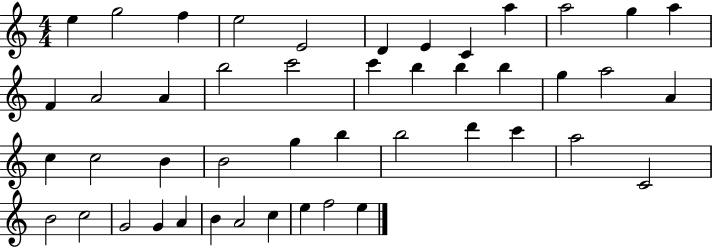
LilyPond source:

{
  \clef treble
  \numericTimeSignature
  \time 4/4
  \key c \major
  e''4 g''2 f''4 | e''2 e'2 | d'4 e'4 c'4 a''4 | a''2 g''4 a''4 | \break f'4 a'2 a'4 | b''2 c'''2 | c'''4 b''4 b''4 b''4 | g''4 a''2 a'4 | \break c''4 c''2 b'4 | b'2 g''4 b''4 | b''2 d'''4 c'''4 | a''2 c'2 | \break b'2 c''2 | g'2 g'4 a'4 | b'4 a'2 c''4 | e''4 f''2 e''4 | \break \bar "|."
}